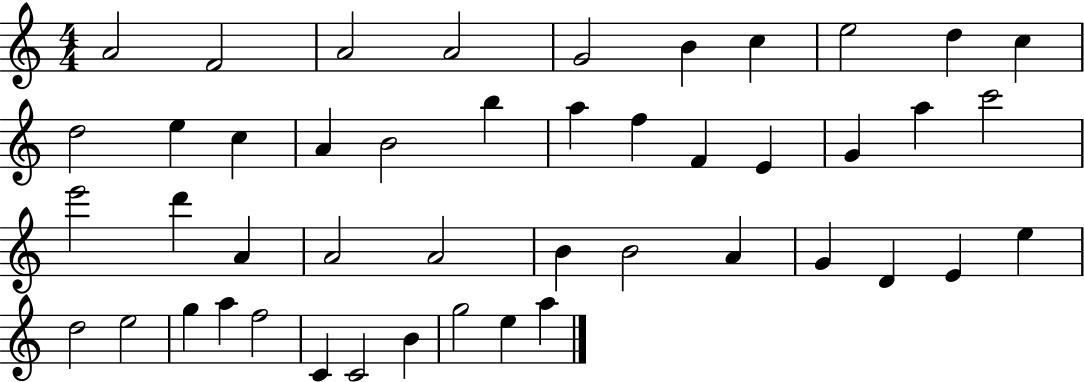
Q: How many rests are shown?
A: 0